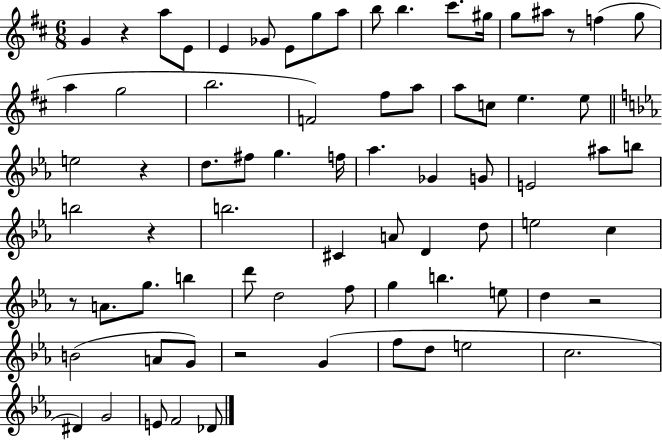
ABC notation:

X:1
T:
M:6/8
L:1/8
K:D
G2 z2 a E | E2 _G E =g a | b b3 c'3/2 ^g/2 | g ^a z (=f2 g |
a2 g4 | b6 | =F4) ^f a | a =c e3 e ||
K:Cm
=e4 z2 | d3/2 ^f g3 =f/2 | a3 _G2 =G | =E4 ^a =b |
=b4 z2 | =b6 | ^C2 =A D2 d | =e4 c2 |
z =A3/2 g3/2 =b2 | d' d4 f | g2 =b3 =e | d2 z4 |
(=B4 =A G) | z4 (G2 | f d =e4 | c6 |
^D2) G4 | =E F4 _D |]